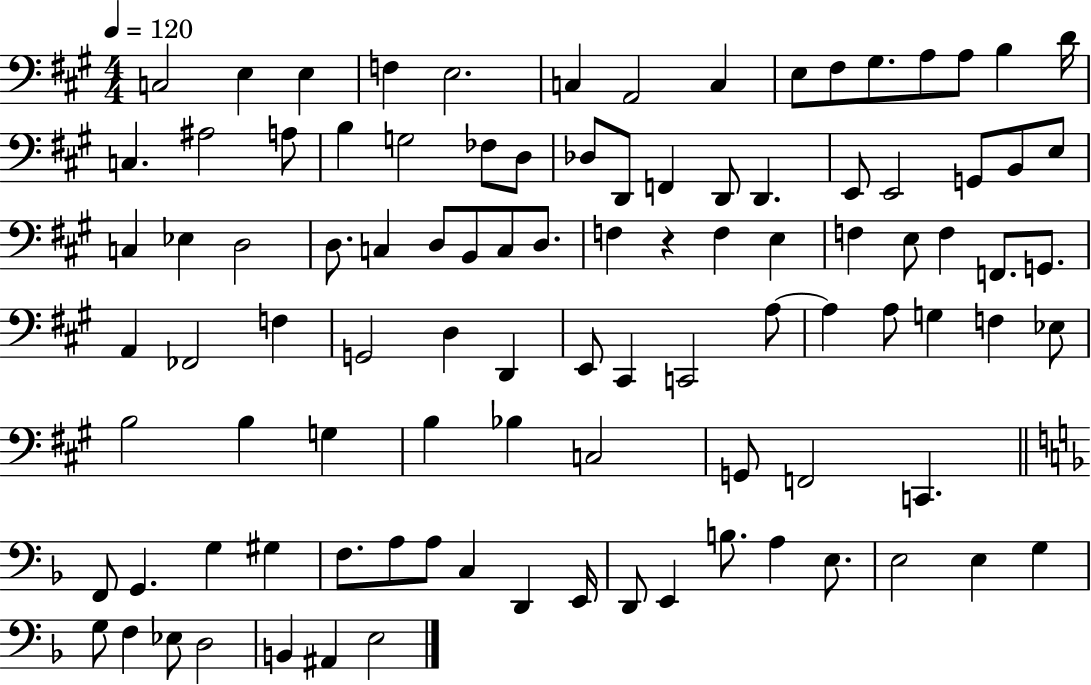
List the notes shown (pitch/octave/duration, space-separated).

C3/h E3/q E3/q F3/q E3/h. C3/q A2/h C3/q E3/e F#3/e G#3/e. A3/e A3/e B3/q D4/s C3/q. A#3/h A3/e B3/q G3/h Fb3/e D3/e Db3/e D2/e F2/q D2/e D2/q. E2/e E2/h G2/e B2/e E3/e C3/q Eb3/q D3/h D3/e. C3/q D3/e B2/e C3/e D3/e. F3/q R/q F3/q E3/q F3/q E3/e F3/q F2/e. G2/e. A2/q Fb2/h F3/q G2/h D3/q D2/q E2/e C#2/q C2/h A3/e A3/q A3/e G3/q F3/q Eb3/e B3/h B3/q G3/q B3/q Bb3/q C3/h G2/e F2/h C2/q. F2/e G2/q. G3/q G#3/q F3/e. A3/e A3/e C3/q D2/q E2/s D2/e E2/q B3/e. A3/q E3/e. E3/h E3/q G3/q G3/e F3/q Eb3/e D3/h B2/q A#2/q E3/h